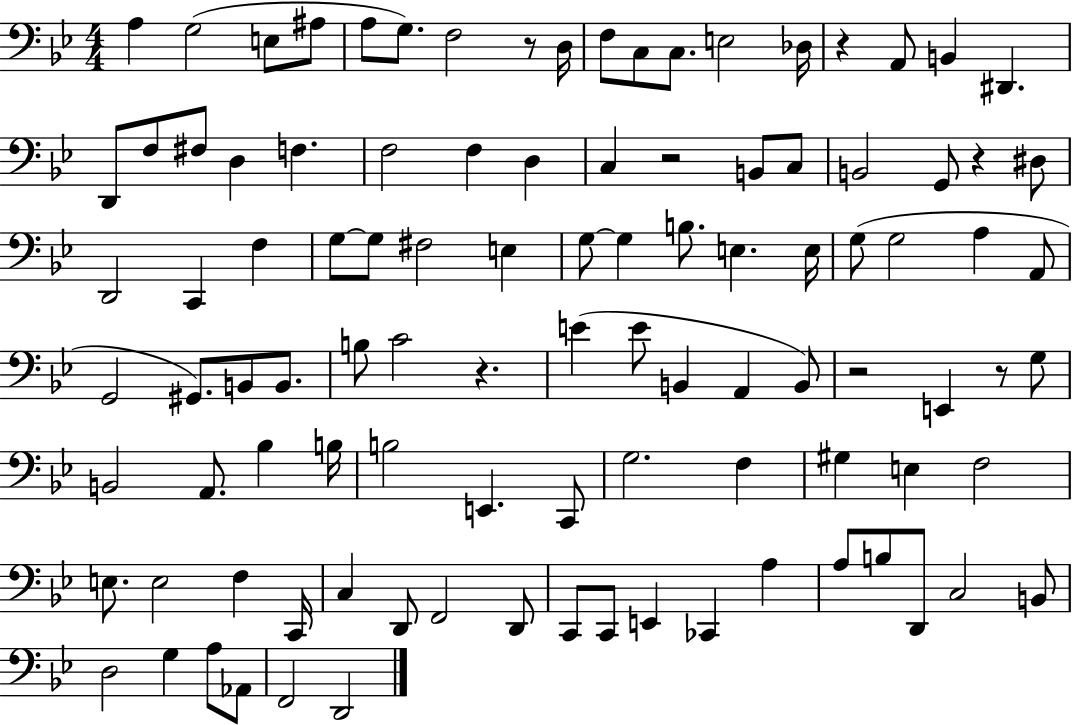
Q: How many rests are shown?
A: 7